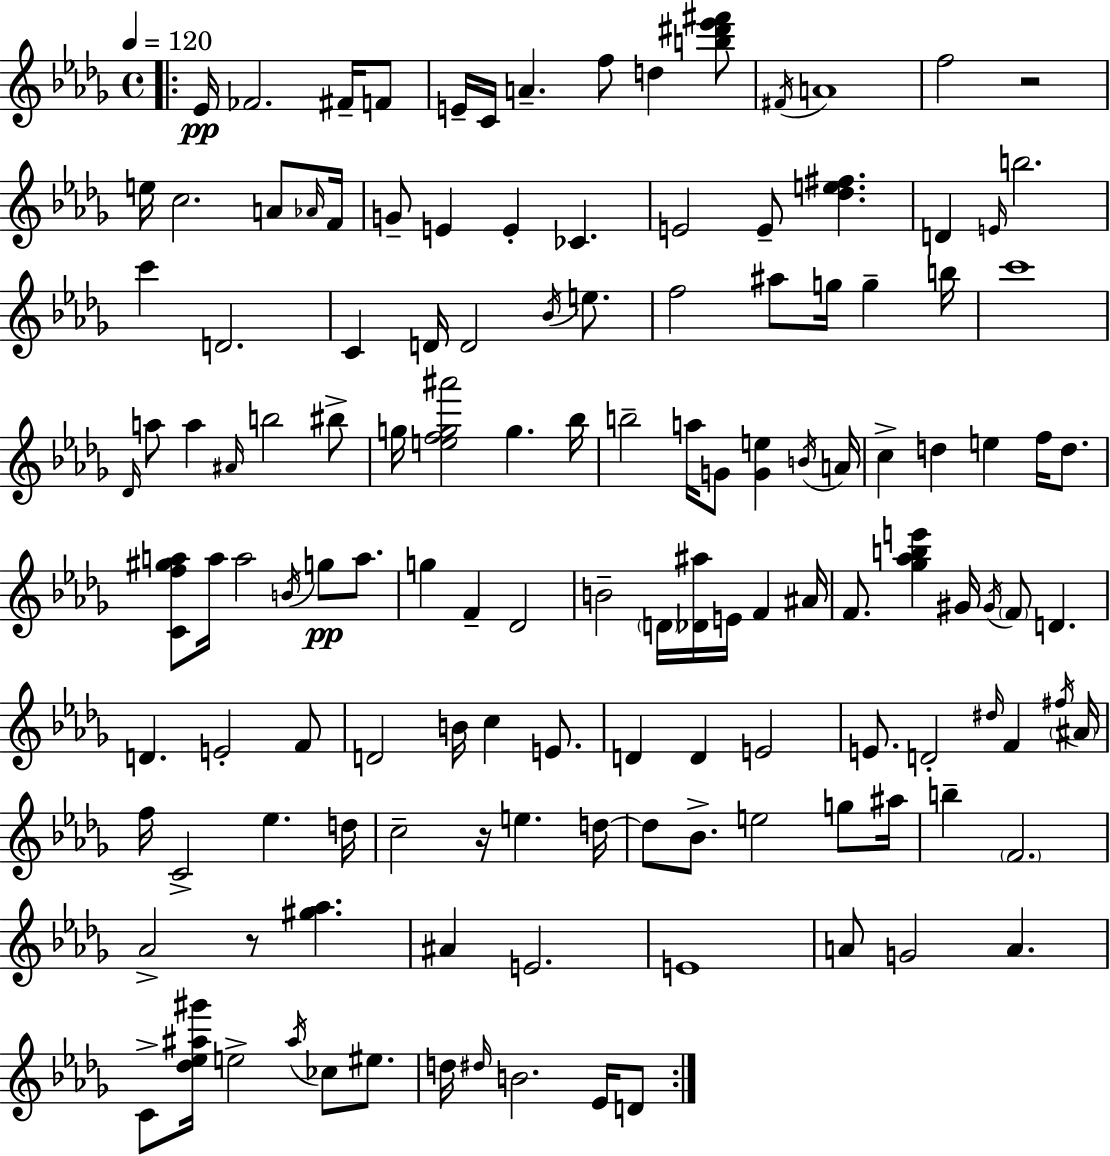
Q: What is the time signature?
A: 4/4